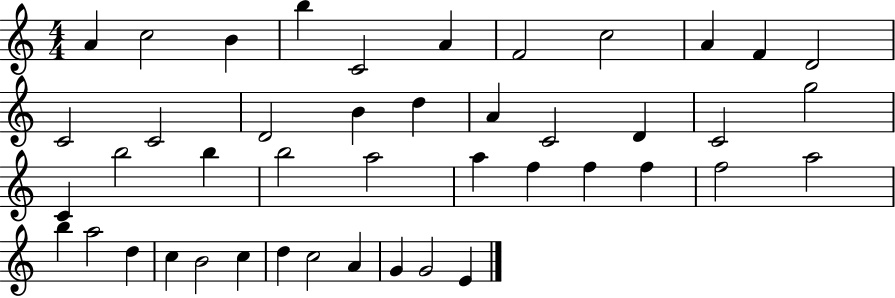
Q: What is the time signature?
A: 4/4